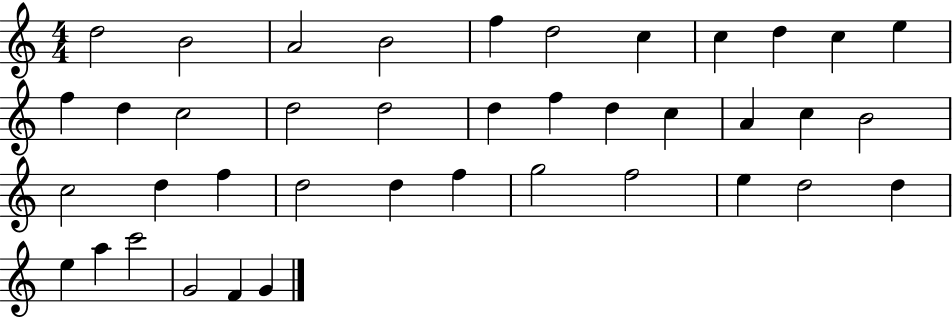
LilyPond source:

{
  \clef treble
  \numericTimeSignature
  \time 4/4
  \key c \major
  d''2 b'2 | a'2 b'2 | f''4 d''2 c''4 | c''4 d''4 c''4 e''4 | \break f''4 d''4 c''2 | d''2 d''2 | d''4 f''4 d''4 c''4 | a'4 c''4 b'2 | \break c''2 d''4 f''4 | d''2 d''4 f''4 | g''2 f''2 | e''4 d''2 d''4 | \break e''4 a''4 c'''2 | g'2 f'4 g'4 | \bar "|."
}